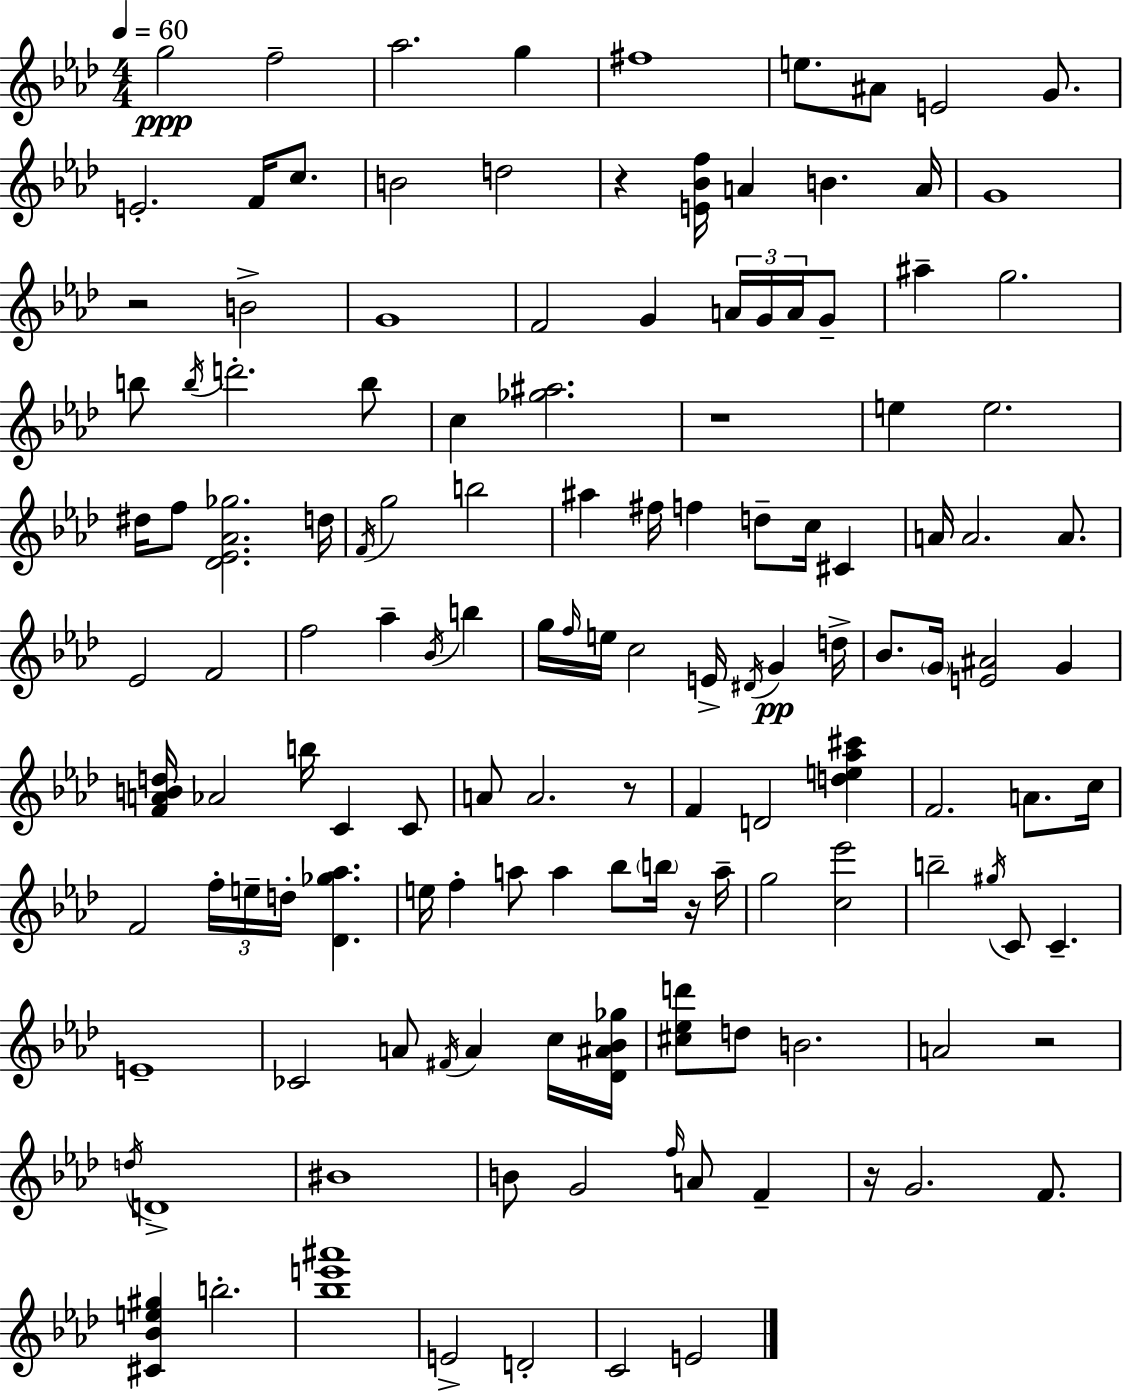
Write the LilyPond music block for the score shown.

{
  \clef treble
  \numericTimeSignature
  \time 4/4
  \key f \minor
  \tempo 4 = 60
  g''2\ppp f''2-- | aes''2. g''4 | fis''1 | e''8. ais'8 e'2 g'8. | \break e'2.-. f'16 c''8. | b'2 d''2 | r4 <e' bes' f''>16 a'4 b'4. a'16 | g'1 | \break r2 b'2-> | g'1 | f'2 g'4 \tuplet 3/2 { a'16 g'16 a'16 } g'8-- | ais''4-- g''2. | \break b''8 \acciaccatura { b''16 } d'''2.-. b''8 | c''4 <ges'' ais''>2. | r1 | e''4 e''2. | \break dis''16 f''8 <des' ees' aes' ges''>2. d''16 | \acciaccatura { f'16 } g''2 b''2 | ais''4 fis''16 f''4 d''8-- c''16 cis'4 | a'16 a'2. a'8. | \break ees'2 f'2 | f''2 aes''4-- \acciaccatura { bes'16 } b''4 | g''16 \grace { f''16 } e''16 c''2 e'16-> \acciaccatura { dis'16 } g'4\pp d''16-> | bes'8. \parenthesize g'16 <e' ais'>2 g'4 | \break <f' a' b' d''>16 aes'2 b''16 c'4 c'8 | a'8 a'2. r8 | f'4 d'2 <d'' e'' aes'' cis'''>4 | f'2. a'8. c''16 | \break f'2 \tuplet 3/2 { f''16-. e''16-- d''16-. } <des' ges'' aes''>4. | e''16 f''4-. a''8 a''4 bes''8 \parenthesize b''16 r16 a''16-- | g''2 <c'' ees'''>2 | b''2-- \acciaccatura { gis''16 } c'8 c'4.-- | \break e'1-- | ces'2 a'8 \acciaccatura { fis'16 } a'4 c''16 <des' ais' bes' ges''>16 | <cis'' ees'' d'''>8 d''8 b'2. | a'2 r2 | \break \acciaccatura { d''16 } d'1-> | bis'1 | b'8 g'2 \grace { f''16 } a'8 f'4-- | r16 g'2. f'8. | \break <cis' bes' e'' gis''>4 b''2.-. | <bes'' e''' ais'''>1 | e'2-> d'2-. | c'2 e'2 | \break \bar "|."
}